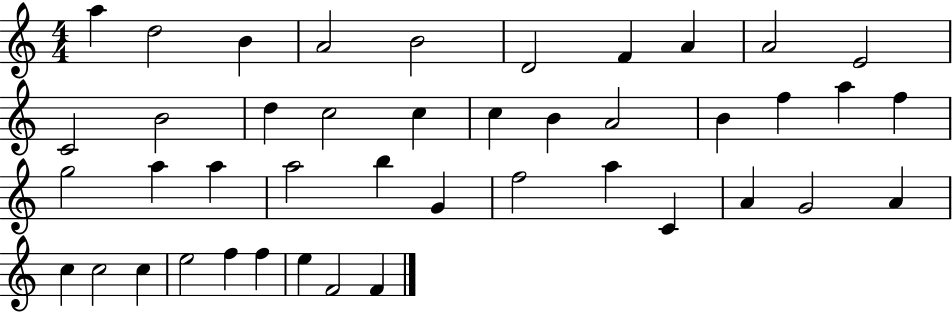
{
  \clef treble
  \numericTimeSignature
  \time 4/4
  \key c \major
  a''4 d''2 b'4 | a'2 b'2 | d'2 f'4 a'4 | a'2 e'2 | \break c'2 b'2 | d''4 c''2 c''4 | c''4 b'4 a'2 | b'4 f''4 a''4 f''4 | \break g''2 a''4 a''4 | a''2 b''4 g'4 | f''2 a''4 c'4 | a'4 g'2 a'4 | \break c''4 c''2 c''4 | e''2 f''4 f''4 | e''4 f'2 f'4 | \bar "|."
}